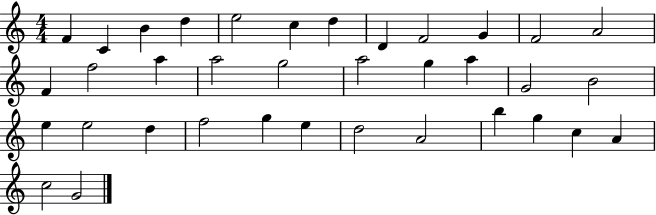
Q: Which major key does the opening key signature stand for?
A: C major